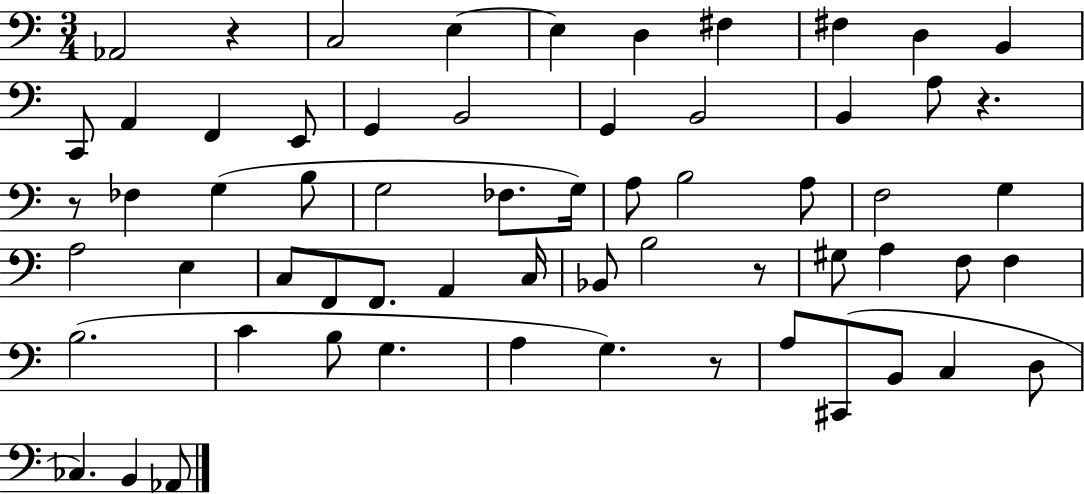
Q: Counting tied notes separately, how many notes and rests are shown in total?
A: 62